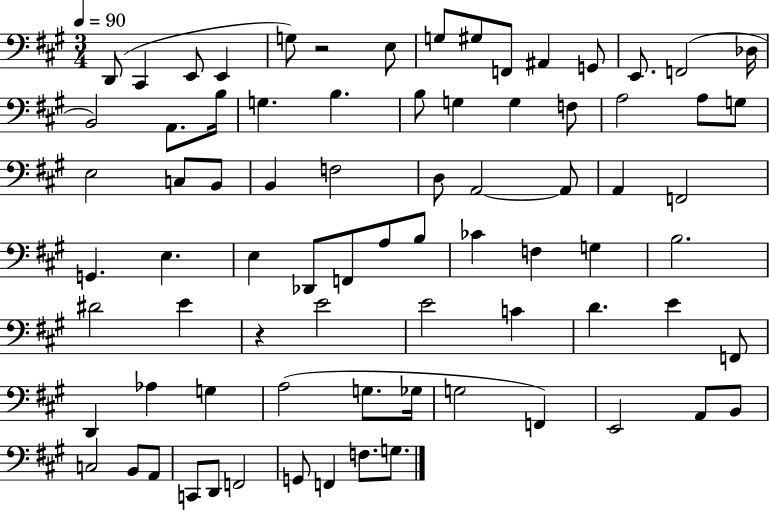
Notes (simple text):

D2/e C#2/q E2/e E2/q G3/e R/h E3/e G3/e G#3/e F2/e A#2/q G2/e E2/e. F2/h Db3/s B2/h A2/e. B3/s G3/q. B3/q. B3/e G3/q G3/q F3/e A3/h A3/e G3/e E3/h C3/e B2/e B2/q F3/h D3/e A2/h A2/e A2/q F2/h G2/q. E3/q. E3/q Db2/e F2/e A3/e B3/e Cb4/q F3/q G3/q B3/h. D#4/h E4/q R/q E4/h E4/h C4/q D4/q. E4/q F2/e D2/q Ab3/q G3/q A3/h G3/e. Gb3/s G3/h F2/q E2/h A2/e B2/e C3/h B2/e A2/e C2/e D2/e F2/h G2/e F2/q F3/e. G3/e.